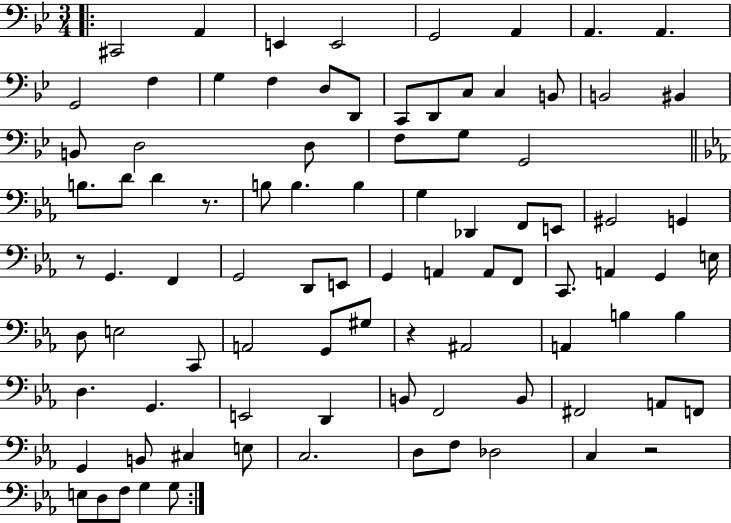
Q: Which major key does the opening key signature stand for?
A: Bb major